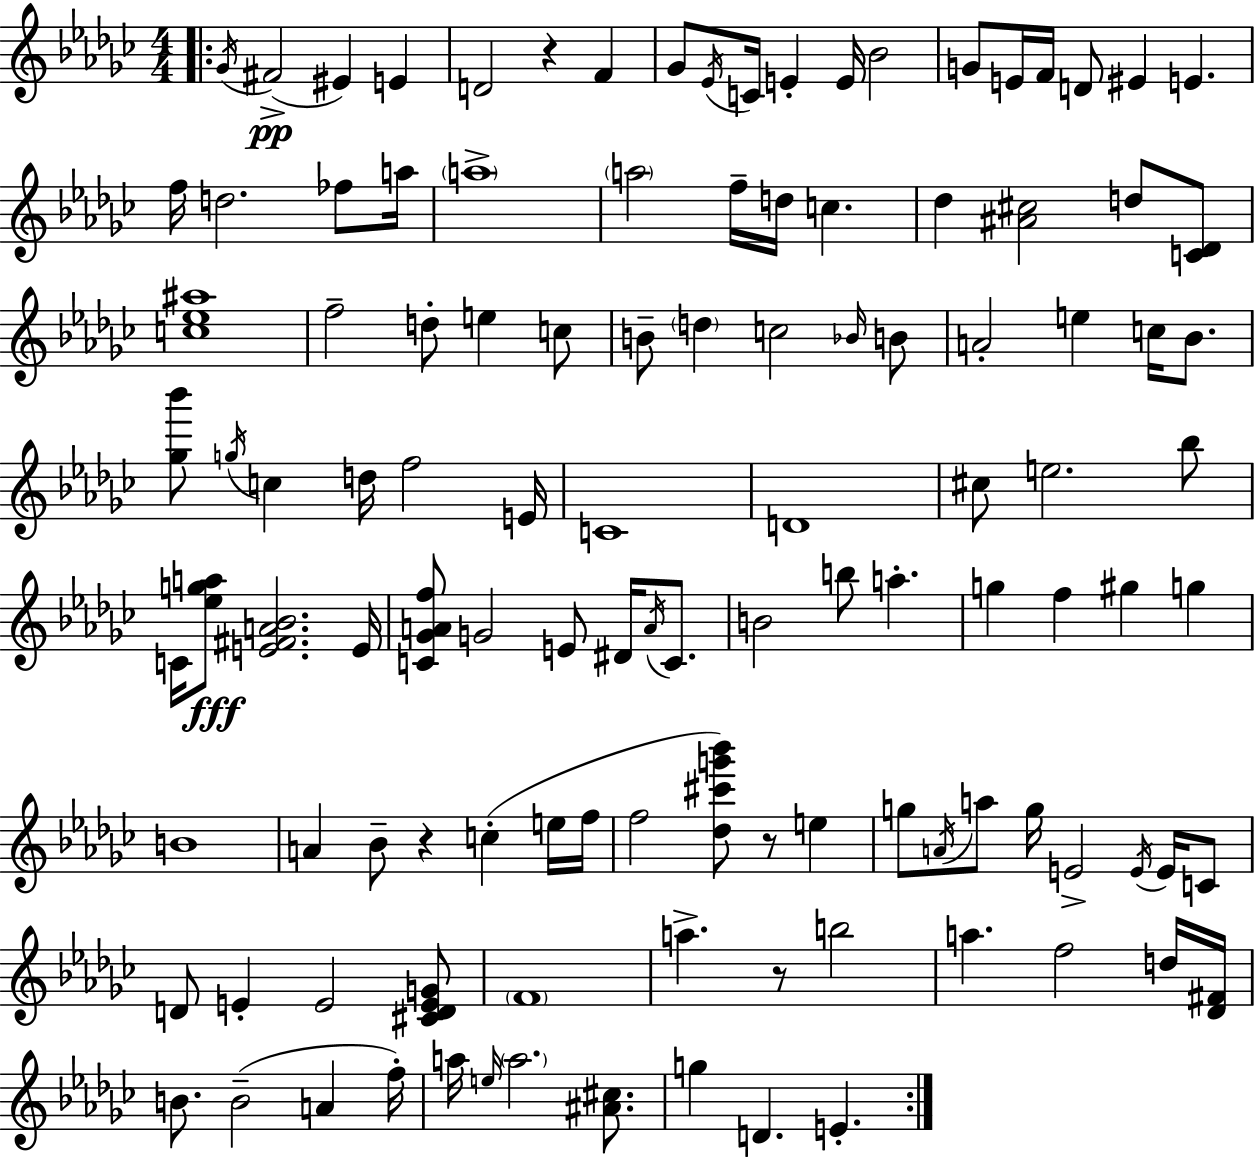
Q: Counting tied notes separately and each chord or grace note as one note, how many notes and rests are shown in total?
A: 116